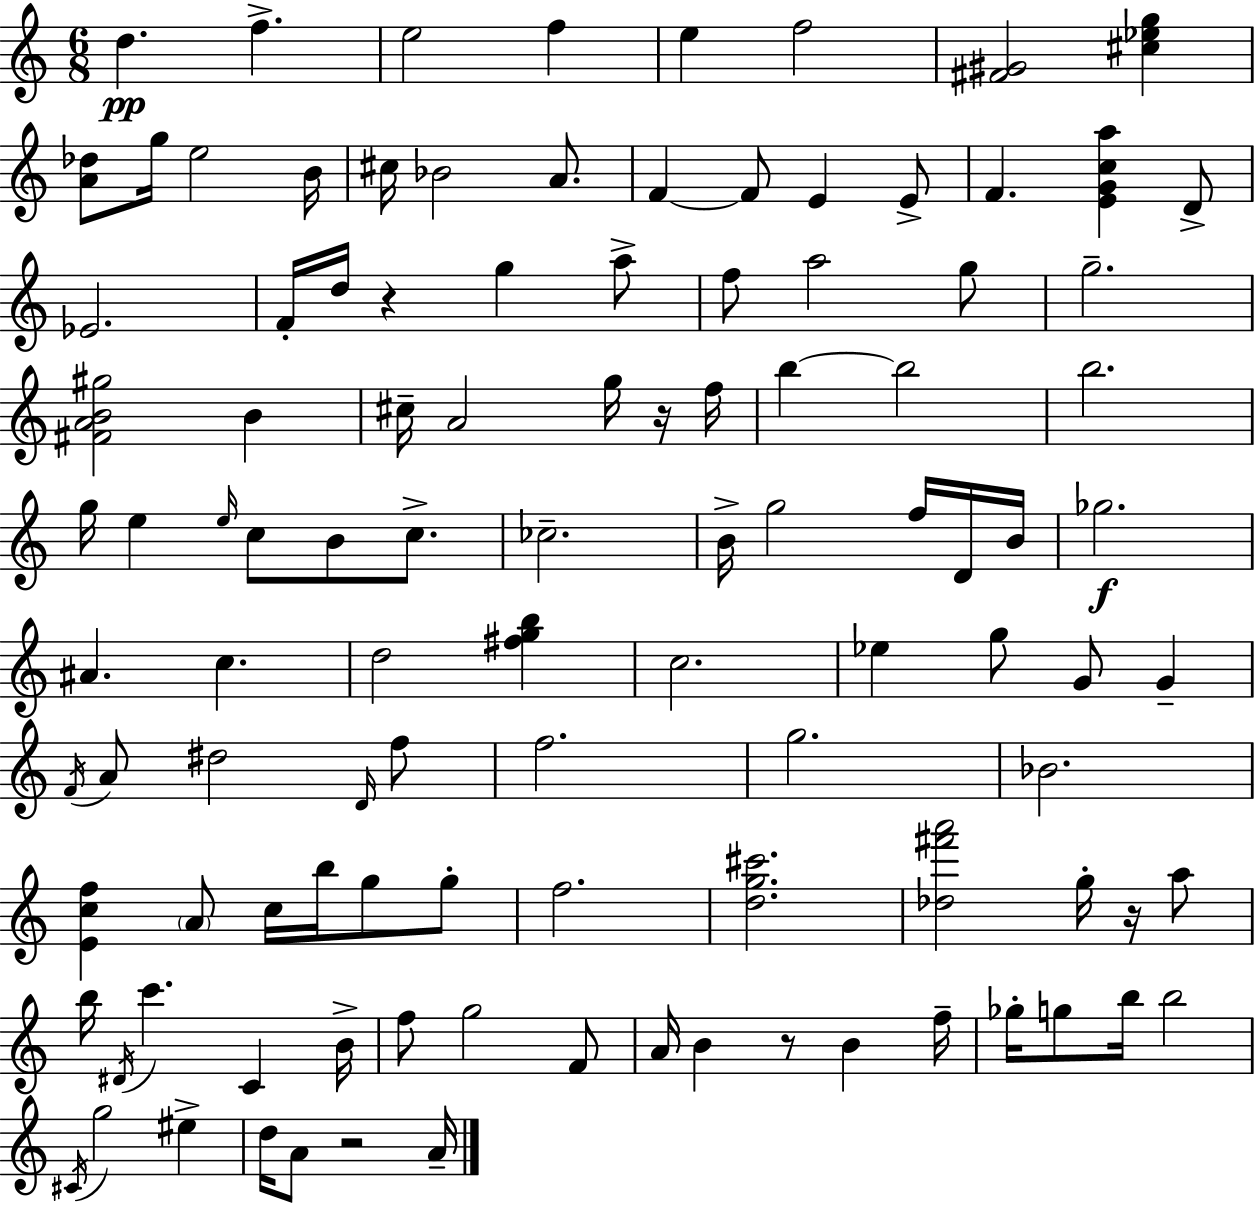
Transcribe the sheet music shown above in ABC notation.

X:1
T:
M:6/8
L:1/8
K:C
!pp!d3 !accent!f3 | e4 f2 | e2 f4 | [^F^G]4 [^c_e=g]2 |
[A_d] g/2 e4 B/2 | ^c/2 _B4 A3/2 | F2- F E2 !accent!E | F3 [EGca]2 !accent!D |
_E6 | .F/2 d/2 z2 g2 !accent!a | f a4 g | !tenuto!g6 |
[^FAB^g]4 B2 | !tenuto!^c/2 A4 g/2 z/2 f/2 | b2- b4 | b6 |
g/2 e2 {e/2} c B !accent!c3/2 | !tenuto!_c6 | !accent!B/2 g4 f/2 D/2 B/2 | !f!_g6 |
^A3 c3 | d4 [^fgb]2 | c6 | _e2 g G !tenuto!G2 |
{/F/2} A ^d4 {=D/2} f | f6 | g6 | _B6 |
[Ecf]2 A c/2 b/2 g .g | f6 | [dg^c']6 | [_d^f'a']4 .g/2 z/2 a |
b/2 {/^D/2} c'3 C2 !accent!B/2 | f g4 F | A/2 B2 z B2 !tenuto!f/2 | ._g/2 =g b/2 b4 |
{/^C/2} g4 !accent!^e2 | d/2 A z4 !tenuto!A/2 |]